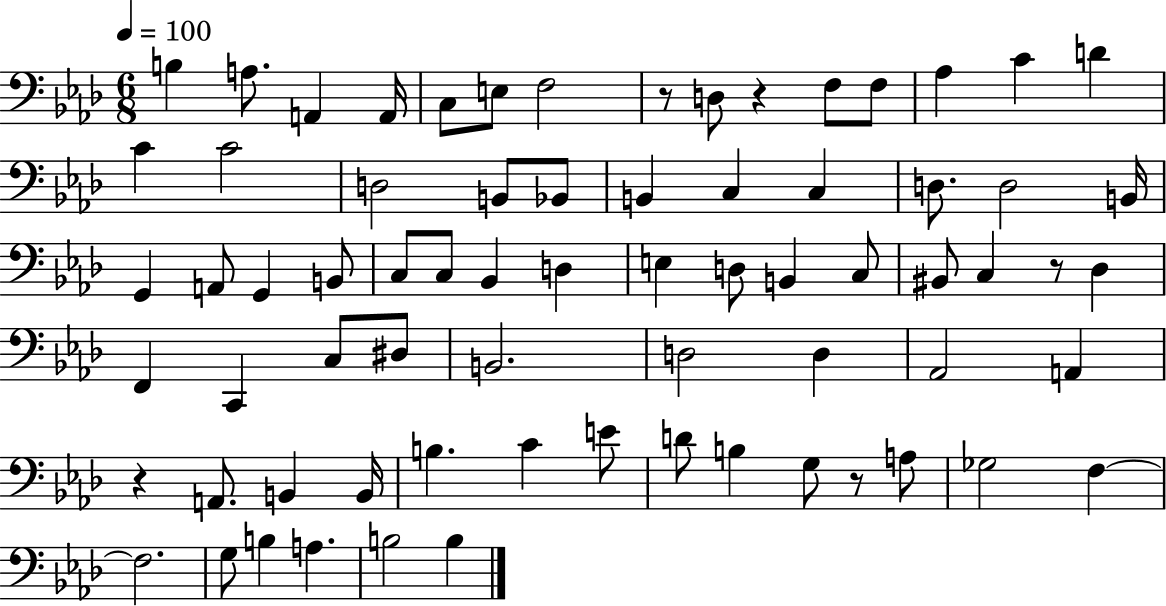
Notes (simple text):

B3/q A3/e. A2/q A2/s C3/e E3/e F3/h R/e D3/e R/q F3/e F3/e Ab3/q C4/q D4/q C4/q C4/h D3/h B2/e Bb2/e B2/q C3/q C3/q D3/e. D3/h B2/s G2/q A2/e G2/q B2/e C3/e C3/e Bb2/q D3/q E3/q D3/e B2/q C3/e B#2/e C3/q R/e Db3/q F2/q C2/q C3/e D#3/e B2/h. D3/h D3/q Ab2/h A2/q R/q A2/e. B2/q B2/s B3/q. C4/q E4/e D4/e B3/q G3/e R/e A3/e Gb3/h F3/q F3/h. G3/e B3/q A3/q. B3/h B3/q